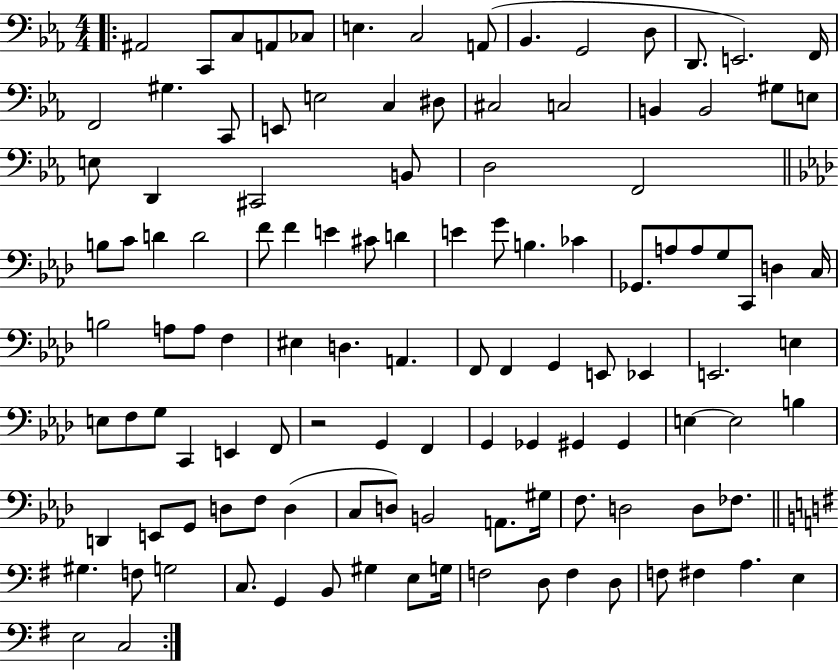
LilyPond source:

{
  \clef bass
  \numericTimeSignature
  \time 4/4
  \key ees \major
  \repeat volta 2 { \bar ".|:" ais,2 c,8 c8 a,8 ces8 | e4. c2 a,8( | bes,4. g,2 d8 | d,8. e,2.) f,16 | \break f,2 gis4. c,8 | e,8 e2 c4 dis8 | cis2 c2 | b,4 b,2 gis8 e8 | \break e8 d,4 cis,2 b,8 | d2 f,2 | \bar "||" \break \key aes \major b8 c'8 d'4 d'2 | f'8 f'4 e'4 cis'8 d'4 | e'4 g'8 b4. ces'4 | ges,8. a8 a8 g8 c,8 d4 c16 | \break b2 a8 a8 f4 | eis4 d4. a,4. | f,8 f,4 g,4 e,8 ees,4 | e,2. e4 | \break e8 f8 g8 c,4 e,4 f,8 | r2 g,4 f,4 | g,4 ges,4 gis,4 gis,4 | e4~ e2 b4 | \break d,4 e,8 g,8 d8 f8 d4( | c8 d8) b,2 a,8. gis16 | f8. d2 d8 fes8. | \bar "||" \break \key g \major gis4. f8 g2 | c8. g,4 b,8 gis4 e8 g16 | f2 d8 f4 d8 | f8 fis4 a4. e4 | \break e2 c2 | }
}